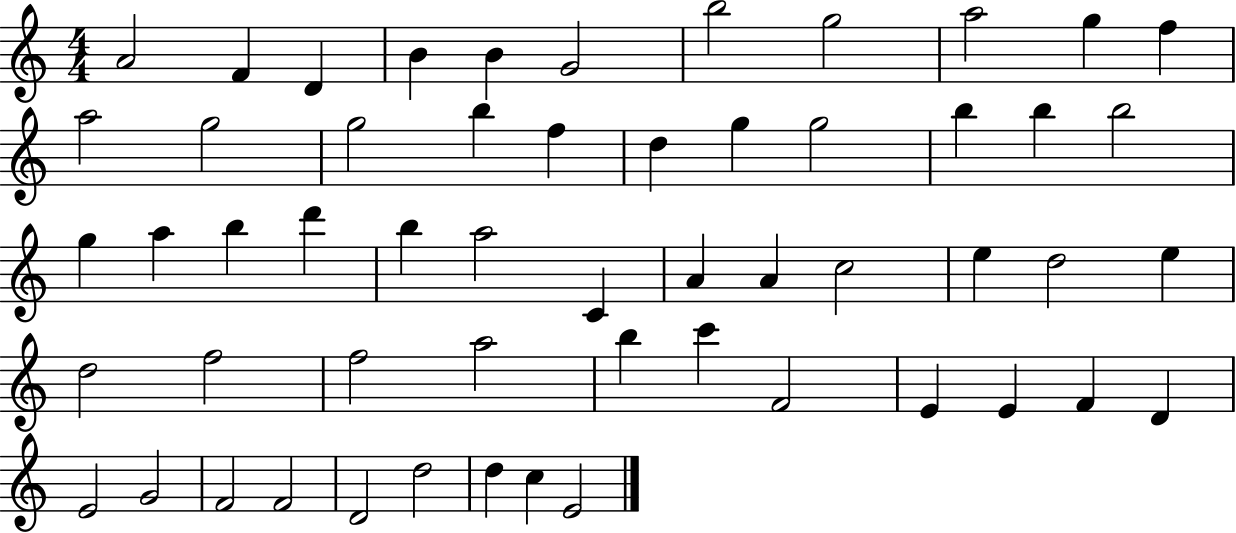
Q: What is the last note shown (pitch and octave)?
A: E4